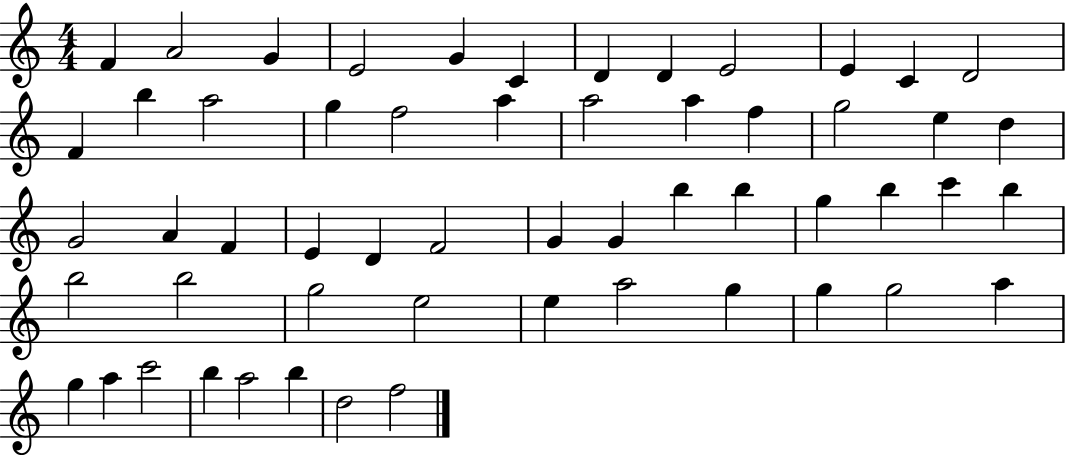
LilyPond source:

{
  \clef treble
  \numericTimeSignature
  \time 4/4
  \key c \major
  f'4 a'2 g'4 | e'2 g'4 c'4 | d'4 d'4 e'2 | e'4 c'4 d'2 | \break f'4 b''4 a''2 | g''4 f''2 a''4 | a''2 a''4 f''4 | g''2 e''4 d''4 | \break g'2 a'4 f'4 | e'4 d'4 f'2 | g'4 g'4 b''4 b''4 | g''4 b''4 c'''4 b''4 | \break b''2 b''2 | g''2 e''2 | e''4 a''2 g''4 | g''4 g''2 a''4 | \break g''4 a''4 c'''2 | b''4 a''2 b''4 | d''2 f''2 | \bar "|."
}